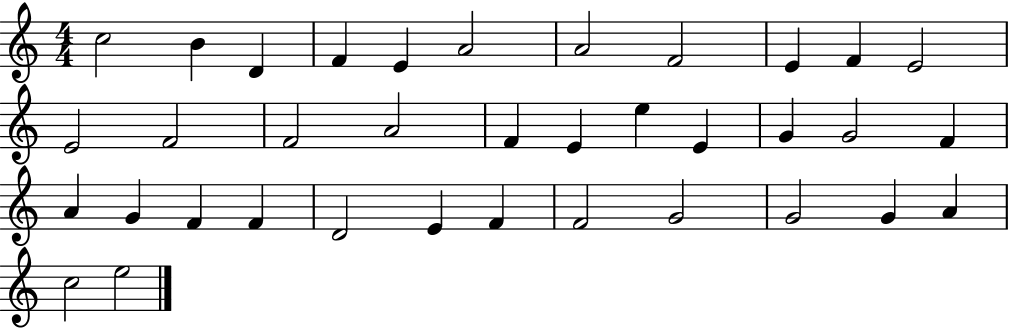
C5/h B4/q D4/q F4/q E4/q A4/h A4/h F4/h E4/q F4/q E4/h E4/h F4/h F4/h A4/h F4/q E4/q E5/q E4/q G4/q G4/h F4/q A4/q G4/q F4/q F4/q D4/h E4/q F4/q F4/h G4/h G4/h G4/q A4/q C5/h E5/h